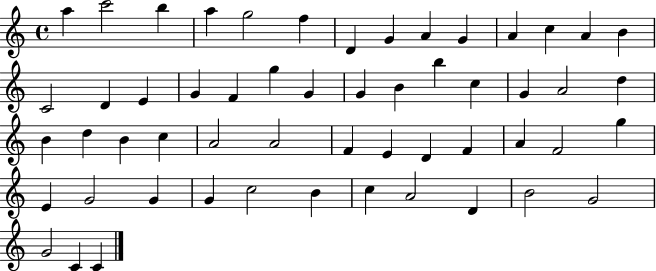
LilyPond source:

{
  \clef treble
  \time 4/4
  \defaultTimeSignature
  \key c \major
  a''4 c'''2 b''4 | a''4 g''2 f''4 | d'4 g'4 a'4 g'4 | a'4 c''4 a'4 b'4 | \break c'2 d'4 e'4 | g'4 f'4 g''4 g'4 | g'4 b'4 b''4 c''4 | g'4 a'2 d''4 | \break b'4 d''4 b'4 c''4 | a'2 a'2 | f'4 e'4 d'4 f'4 | a'4 f'2 g''4 | \break e'4 g'2 g'4 | g'4 c''2 b'4 | c''4 a'2 d'4 | b'2 g'2 | \break g'2 c'4 c'4 | \bar "|."
}